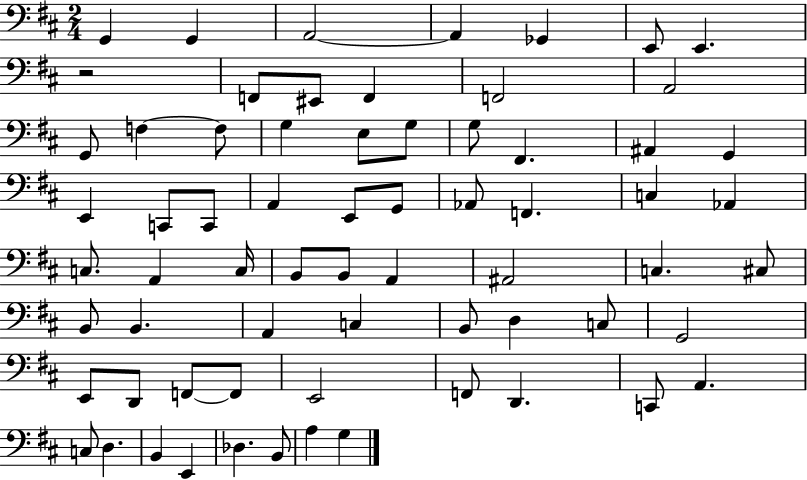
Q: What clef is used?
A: bass